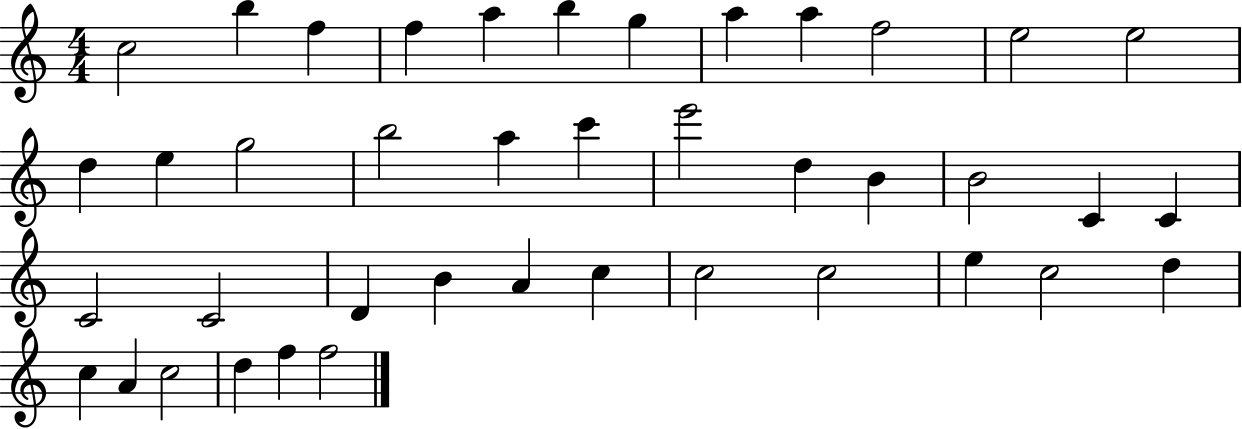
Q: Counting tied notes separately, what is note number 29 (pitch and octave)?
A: A4